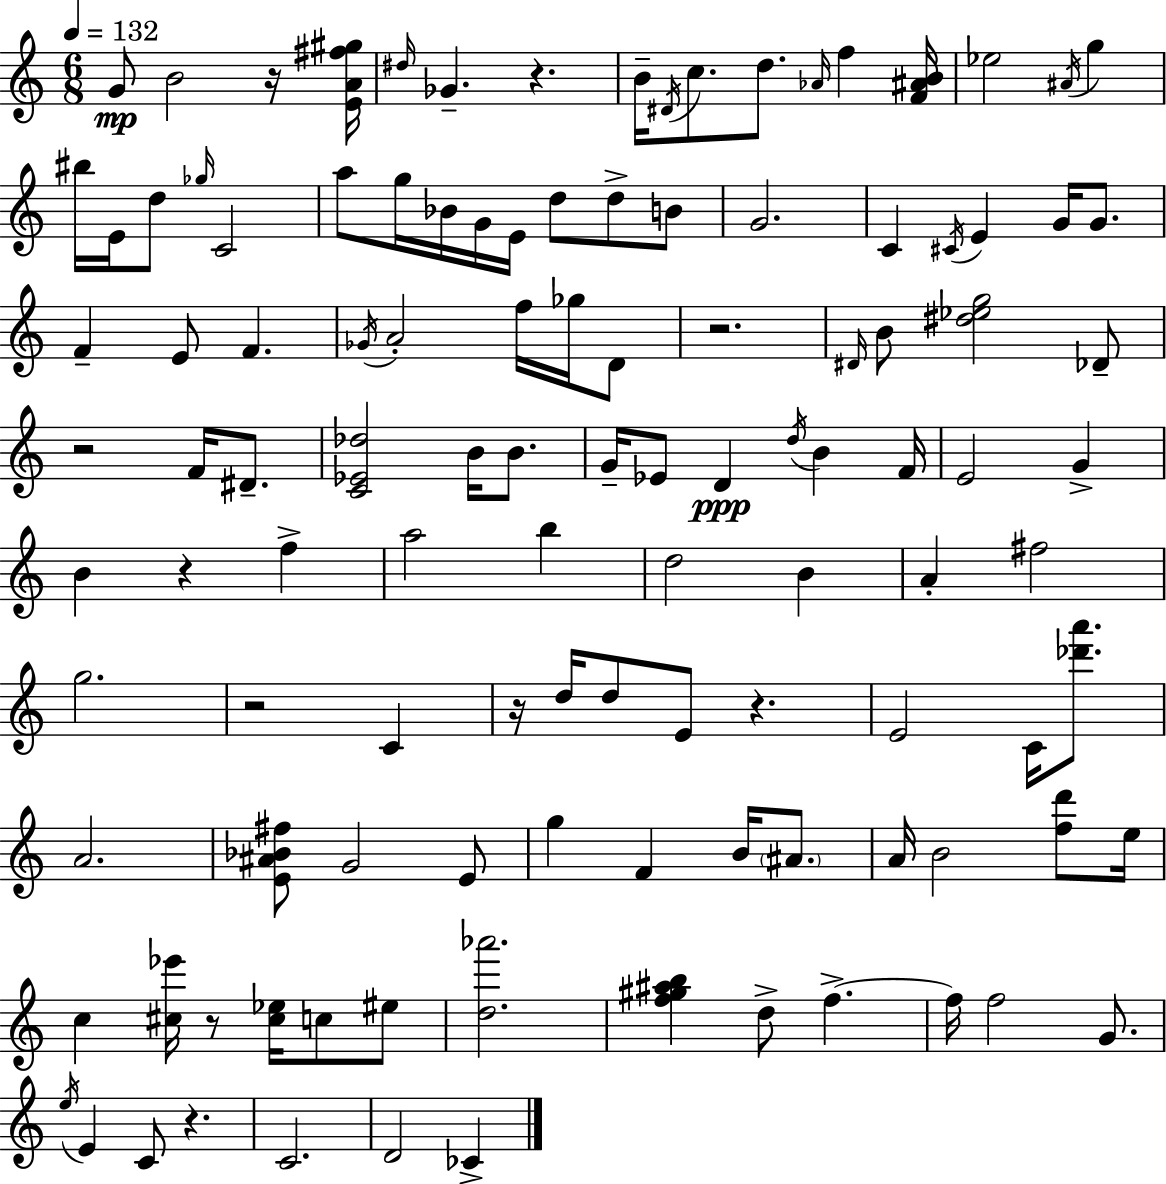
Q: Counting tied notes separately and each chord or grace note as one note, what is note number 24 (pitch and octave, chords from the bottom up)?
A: G4